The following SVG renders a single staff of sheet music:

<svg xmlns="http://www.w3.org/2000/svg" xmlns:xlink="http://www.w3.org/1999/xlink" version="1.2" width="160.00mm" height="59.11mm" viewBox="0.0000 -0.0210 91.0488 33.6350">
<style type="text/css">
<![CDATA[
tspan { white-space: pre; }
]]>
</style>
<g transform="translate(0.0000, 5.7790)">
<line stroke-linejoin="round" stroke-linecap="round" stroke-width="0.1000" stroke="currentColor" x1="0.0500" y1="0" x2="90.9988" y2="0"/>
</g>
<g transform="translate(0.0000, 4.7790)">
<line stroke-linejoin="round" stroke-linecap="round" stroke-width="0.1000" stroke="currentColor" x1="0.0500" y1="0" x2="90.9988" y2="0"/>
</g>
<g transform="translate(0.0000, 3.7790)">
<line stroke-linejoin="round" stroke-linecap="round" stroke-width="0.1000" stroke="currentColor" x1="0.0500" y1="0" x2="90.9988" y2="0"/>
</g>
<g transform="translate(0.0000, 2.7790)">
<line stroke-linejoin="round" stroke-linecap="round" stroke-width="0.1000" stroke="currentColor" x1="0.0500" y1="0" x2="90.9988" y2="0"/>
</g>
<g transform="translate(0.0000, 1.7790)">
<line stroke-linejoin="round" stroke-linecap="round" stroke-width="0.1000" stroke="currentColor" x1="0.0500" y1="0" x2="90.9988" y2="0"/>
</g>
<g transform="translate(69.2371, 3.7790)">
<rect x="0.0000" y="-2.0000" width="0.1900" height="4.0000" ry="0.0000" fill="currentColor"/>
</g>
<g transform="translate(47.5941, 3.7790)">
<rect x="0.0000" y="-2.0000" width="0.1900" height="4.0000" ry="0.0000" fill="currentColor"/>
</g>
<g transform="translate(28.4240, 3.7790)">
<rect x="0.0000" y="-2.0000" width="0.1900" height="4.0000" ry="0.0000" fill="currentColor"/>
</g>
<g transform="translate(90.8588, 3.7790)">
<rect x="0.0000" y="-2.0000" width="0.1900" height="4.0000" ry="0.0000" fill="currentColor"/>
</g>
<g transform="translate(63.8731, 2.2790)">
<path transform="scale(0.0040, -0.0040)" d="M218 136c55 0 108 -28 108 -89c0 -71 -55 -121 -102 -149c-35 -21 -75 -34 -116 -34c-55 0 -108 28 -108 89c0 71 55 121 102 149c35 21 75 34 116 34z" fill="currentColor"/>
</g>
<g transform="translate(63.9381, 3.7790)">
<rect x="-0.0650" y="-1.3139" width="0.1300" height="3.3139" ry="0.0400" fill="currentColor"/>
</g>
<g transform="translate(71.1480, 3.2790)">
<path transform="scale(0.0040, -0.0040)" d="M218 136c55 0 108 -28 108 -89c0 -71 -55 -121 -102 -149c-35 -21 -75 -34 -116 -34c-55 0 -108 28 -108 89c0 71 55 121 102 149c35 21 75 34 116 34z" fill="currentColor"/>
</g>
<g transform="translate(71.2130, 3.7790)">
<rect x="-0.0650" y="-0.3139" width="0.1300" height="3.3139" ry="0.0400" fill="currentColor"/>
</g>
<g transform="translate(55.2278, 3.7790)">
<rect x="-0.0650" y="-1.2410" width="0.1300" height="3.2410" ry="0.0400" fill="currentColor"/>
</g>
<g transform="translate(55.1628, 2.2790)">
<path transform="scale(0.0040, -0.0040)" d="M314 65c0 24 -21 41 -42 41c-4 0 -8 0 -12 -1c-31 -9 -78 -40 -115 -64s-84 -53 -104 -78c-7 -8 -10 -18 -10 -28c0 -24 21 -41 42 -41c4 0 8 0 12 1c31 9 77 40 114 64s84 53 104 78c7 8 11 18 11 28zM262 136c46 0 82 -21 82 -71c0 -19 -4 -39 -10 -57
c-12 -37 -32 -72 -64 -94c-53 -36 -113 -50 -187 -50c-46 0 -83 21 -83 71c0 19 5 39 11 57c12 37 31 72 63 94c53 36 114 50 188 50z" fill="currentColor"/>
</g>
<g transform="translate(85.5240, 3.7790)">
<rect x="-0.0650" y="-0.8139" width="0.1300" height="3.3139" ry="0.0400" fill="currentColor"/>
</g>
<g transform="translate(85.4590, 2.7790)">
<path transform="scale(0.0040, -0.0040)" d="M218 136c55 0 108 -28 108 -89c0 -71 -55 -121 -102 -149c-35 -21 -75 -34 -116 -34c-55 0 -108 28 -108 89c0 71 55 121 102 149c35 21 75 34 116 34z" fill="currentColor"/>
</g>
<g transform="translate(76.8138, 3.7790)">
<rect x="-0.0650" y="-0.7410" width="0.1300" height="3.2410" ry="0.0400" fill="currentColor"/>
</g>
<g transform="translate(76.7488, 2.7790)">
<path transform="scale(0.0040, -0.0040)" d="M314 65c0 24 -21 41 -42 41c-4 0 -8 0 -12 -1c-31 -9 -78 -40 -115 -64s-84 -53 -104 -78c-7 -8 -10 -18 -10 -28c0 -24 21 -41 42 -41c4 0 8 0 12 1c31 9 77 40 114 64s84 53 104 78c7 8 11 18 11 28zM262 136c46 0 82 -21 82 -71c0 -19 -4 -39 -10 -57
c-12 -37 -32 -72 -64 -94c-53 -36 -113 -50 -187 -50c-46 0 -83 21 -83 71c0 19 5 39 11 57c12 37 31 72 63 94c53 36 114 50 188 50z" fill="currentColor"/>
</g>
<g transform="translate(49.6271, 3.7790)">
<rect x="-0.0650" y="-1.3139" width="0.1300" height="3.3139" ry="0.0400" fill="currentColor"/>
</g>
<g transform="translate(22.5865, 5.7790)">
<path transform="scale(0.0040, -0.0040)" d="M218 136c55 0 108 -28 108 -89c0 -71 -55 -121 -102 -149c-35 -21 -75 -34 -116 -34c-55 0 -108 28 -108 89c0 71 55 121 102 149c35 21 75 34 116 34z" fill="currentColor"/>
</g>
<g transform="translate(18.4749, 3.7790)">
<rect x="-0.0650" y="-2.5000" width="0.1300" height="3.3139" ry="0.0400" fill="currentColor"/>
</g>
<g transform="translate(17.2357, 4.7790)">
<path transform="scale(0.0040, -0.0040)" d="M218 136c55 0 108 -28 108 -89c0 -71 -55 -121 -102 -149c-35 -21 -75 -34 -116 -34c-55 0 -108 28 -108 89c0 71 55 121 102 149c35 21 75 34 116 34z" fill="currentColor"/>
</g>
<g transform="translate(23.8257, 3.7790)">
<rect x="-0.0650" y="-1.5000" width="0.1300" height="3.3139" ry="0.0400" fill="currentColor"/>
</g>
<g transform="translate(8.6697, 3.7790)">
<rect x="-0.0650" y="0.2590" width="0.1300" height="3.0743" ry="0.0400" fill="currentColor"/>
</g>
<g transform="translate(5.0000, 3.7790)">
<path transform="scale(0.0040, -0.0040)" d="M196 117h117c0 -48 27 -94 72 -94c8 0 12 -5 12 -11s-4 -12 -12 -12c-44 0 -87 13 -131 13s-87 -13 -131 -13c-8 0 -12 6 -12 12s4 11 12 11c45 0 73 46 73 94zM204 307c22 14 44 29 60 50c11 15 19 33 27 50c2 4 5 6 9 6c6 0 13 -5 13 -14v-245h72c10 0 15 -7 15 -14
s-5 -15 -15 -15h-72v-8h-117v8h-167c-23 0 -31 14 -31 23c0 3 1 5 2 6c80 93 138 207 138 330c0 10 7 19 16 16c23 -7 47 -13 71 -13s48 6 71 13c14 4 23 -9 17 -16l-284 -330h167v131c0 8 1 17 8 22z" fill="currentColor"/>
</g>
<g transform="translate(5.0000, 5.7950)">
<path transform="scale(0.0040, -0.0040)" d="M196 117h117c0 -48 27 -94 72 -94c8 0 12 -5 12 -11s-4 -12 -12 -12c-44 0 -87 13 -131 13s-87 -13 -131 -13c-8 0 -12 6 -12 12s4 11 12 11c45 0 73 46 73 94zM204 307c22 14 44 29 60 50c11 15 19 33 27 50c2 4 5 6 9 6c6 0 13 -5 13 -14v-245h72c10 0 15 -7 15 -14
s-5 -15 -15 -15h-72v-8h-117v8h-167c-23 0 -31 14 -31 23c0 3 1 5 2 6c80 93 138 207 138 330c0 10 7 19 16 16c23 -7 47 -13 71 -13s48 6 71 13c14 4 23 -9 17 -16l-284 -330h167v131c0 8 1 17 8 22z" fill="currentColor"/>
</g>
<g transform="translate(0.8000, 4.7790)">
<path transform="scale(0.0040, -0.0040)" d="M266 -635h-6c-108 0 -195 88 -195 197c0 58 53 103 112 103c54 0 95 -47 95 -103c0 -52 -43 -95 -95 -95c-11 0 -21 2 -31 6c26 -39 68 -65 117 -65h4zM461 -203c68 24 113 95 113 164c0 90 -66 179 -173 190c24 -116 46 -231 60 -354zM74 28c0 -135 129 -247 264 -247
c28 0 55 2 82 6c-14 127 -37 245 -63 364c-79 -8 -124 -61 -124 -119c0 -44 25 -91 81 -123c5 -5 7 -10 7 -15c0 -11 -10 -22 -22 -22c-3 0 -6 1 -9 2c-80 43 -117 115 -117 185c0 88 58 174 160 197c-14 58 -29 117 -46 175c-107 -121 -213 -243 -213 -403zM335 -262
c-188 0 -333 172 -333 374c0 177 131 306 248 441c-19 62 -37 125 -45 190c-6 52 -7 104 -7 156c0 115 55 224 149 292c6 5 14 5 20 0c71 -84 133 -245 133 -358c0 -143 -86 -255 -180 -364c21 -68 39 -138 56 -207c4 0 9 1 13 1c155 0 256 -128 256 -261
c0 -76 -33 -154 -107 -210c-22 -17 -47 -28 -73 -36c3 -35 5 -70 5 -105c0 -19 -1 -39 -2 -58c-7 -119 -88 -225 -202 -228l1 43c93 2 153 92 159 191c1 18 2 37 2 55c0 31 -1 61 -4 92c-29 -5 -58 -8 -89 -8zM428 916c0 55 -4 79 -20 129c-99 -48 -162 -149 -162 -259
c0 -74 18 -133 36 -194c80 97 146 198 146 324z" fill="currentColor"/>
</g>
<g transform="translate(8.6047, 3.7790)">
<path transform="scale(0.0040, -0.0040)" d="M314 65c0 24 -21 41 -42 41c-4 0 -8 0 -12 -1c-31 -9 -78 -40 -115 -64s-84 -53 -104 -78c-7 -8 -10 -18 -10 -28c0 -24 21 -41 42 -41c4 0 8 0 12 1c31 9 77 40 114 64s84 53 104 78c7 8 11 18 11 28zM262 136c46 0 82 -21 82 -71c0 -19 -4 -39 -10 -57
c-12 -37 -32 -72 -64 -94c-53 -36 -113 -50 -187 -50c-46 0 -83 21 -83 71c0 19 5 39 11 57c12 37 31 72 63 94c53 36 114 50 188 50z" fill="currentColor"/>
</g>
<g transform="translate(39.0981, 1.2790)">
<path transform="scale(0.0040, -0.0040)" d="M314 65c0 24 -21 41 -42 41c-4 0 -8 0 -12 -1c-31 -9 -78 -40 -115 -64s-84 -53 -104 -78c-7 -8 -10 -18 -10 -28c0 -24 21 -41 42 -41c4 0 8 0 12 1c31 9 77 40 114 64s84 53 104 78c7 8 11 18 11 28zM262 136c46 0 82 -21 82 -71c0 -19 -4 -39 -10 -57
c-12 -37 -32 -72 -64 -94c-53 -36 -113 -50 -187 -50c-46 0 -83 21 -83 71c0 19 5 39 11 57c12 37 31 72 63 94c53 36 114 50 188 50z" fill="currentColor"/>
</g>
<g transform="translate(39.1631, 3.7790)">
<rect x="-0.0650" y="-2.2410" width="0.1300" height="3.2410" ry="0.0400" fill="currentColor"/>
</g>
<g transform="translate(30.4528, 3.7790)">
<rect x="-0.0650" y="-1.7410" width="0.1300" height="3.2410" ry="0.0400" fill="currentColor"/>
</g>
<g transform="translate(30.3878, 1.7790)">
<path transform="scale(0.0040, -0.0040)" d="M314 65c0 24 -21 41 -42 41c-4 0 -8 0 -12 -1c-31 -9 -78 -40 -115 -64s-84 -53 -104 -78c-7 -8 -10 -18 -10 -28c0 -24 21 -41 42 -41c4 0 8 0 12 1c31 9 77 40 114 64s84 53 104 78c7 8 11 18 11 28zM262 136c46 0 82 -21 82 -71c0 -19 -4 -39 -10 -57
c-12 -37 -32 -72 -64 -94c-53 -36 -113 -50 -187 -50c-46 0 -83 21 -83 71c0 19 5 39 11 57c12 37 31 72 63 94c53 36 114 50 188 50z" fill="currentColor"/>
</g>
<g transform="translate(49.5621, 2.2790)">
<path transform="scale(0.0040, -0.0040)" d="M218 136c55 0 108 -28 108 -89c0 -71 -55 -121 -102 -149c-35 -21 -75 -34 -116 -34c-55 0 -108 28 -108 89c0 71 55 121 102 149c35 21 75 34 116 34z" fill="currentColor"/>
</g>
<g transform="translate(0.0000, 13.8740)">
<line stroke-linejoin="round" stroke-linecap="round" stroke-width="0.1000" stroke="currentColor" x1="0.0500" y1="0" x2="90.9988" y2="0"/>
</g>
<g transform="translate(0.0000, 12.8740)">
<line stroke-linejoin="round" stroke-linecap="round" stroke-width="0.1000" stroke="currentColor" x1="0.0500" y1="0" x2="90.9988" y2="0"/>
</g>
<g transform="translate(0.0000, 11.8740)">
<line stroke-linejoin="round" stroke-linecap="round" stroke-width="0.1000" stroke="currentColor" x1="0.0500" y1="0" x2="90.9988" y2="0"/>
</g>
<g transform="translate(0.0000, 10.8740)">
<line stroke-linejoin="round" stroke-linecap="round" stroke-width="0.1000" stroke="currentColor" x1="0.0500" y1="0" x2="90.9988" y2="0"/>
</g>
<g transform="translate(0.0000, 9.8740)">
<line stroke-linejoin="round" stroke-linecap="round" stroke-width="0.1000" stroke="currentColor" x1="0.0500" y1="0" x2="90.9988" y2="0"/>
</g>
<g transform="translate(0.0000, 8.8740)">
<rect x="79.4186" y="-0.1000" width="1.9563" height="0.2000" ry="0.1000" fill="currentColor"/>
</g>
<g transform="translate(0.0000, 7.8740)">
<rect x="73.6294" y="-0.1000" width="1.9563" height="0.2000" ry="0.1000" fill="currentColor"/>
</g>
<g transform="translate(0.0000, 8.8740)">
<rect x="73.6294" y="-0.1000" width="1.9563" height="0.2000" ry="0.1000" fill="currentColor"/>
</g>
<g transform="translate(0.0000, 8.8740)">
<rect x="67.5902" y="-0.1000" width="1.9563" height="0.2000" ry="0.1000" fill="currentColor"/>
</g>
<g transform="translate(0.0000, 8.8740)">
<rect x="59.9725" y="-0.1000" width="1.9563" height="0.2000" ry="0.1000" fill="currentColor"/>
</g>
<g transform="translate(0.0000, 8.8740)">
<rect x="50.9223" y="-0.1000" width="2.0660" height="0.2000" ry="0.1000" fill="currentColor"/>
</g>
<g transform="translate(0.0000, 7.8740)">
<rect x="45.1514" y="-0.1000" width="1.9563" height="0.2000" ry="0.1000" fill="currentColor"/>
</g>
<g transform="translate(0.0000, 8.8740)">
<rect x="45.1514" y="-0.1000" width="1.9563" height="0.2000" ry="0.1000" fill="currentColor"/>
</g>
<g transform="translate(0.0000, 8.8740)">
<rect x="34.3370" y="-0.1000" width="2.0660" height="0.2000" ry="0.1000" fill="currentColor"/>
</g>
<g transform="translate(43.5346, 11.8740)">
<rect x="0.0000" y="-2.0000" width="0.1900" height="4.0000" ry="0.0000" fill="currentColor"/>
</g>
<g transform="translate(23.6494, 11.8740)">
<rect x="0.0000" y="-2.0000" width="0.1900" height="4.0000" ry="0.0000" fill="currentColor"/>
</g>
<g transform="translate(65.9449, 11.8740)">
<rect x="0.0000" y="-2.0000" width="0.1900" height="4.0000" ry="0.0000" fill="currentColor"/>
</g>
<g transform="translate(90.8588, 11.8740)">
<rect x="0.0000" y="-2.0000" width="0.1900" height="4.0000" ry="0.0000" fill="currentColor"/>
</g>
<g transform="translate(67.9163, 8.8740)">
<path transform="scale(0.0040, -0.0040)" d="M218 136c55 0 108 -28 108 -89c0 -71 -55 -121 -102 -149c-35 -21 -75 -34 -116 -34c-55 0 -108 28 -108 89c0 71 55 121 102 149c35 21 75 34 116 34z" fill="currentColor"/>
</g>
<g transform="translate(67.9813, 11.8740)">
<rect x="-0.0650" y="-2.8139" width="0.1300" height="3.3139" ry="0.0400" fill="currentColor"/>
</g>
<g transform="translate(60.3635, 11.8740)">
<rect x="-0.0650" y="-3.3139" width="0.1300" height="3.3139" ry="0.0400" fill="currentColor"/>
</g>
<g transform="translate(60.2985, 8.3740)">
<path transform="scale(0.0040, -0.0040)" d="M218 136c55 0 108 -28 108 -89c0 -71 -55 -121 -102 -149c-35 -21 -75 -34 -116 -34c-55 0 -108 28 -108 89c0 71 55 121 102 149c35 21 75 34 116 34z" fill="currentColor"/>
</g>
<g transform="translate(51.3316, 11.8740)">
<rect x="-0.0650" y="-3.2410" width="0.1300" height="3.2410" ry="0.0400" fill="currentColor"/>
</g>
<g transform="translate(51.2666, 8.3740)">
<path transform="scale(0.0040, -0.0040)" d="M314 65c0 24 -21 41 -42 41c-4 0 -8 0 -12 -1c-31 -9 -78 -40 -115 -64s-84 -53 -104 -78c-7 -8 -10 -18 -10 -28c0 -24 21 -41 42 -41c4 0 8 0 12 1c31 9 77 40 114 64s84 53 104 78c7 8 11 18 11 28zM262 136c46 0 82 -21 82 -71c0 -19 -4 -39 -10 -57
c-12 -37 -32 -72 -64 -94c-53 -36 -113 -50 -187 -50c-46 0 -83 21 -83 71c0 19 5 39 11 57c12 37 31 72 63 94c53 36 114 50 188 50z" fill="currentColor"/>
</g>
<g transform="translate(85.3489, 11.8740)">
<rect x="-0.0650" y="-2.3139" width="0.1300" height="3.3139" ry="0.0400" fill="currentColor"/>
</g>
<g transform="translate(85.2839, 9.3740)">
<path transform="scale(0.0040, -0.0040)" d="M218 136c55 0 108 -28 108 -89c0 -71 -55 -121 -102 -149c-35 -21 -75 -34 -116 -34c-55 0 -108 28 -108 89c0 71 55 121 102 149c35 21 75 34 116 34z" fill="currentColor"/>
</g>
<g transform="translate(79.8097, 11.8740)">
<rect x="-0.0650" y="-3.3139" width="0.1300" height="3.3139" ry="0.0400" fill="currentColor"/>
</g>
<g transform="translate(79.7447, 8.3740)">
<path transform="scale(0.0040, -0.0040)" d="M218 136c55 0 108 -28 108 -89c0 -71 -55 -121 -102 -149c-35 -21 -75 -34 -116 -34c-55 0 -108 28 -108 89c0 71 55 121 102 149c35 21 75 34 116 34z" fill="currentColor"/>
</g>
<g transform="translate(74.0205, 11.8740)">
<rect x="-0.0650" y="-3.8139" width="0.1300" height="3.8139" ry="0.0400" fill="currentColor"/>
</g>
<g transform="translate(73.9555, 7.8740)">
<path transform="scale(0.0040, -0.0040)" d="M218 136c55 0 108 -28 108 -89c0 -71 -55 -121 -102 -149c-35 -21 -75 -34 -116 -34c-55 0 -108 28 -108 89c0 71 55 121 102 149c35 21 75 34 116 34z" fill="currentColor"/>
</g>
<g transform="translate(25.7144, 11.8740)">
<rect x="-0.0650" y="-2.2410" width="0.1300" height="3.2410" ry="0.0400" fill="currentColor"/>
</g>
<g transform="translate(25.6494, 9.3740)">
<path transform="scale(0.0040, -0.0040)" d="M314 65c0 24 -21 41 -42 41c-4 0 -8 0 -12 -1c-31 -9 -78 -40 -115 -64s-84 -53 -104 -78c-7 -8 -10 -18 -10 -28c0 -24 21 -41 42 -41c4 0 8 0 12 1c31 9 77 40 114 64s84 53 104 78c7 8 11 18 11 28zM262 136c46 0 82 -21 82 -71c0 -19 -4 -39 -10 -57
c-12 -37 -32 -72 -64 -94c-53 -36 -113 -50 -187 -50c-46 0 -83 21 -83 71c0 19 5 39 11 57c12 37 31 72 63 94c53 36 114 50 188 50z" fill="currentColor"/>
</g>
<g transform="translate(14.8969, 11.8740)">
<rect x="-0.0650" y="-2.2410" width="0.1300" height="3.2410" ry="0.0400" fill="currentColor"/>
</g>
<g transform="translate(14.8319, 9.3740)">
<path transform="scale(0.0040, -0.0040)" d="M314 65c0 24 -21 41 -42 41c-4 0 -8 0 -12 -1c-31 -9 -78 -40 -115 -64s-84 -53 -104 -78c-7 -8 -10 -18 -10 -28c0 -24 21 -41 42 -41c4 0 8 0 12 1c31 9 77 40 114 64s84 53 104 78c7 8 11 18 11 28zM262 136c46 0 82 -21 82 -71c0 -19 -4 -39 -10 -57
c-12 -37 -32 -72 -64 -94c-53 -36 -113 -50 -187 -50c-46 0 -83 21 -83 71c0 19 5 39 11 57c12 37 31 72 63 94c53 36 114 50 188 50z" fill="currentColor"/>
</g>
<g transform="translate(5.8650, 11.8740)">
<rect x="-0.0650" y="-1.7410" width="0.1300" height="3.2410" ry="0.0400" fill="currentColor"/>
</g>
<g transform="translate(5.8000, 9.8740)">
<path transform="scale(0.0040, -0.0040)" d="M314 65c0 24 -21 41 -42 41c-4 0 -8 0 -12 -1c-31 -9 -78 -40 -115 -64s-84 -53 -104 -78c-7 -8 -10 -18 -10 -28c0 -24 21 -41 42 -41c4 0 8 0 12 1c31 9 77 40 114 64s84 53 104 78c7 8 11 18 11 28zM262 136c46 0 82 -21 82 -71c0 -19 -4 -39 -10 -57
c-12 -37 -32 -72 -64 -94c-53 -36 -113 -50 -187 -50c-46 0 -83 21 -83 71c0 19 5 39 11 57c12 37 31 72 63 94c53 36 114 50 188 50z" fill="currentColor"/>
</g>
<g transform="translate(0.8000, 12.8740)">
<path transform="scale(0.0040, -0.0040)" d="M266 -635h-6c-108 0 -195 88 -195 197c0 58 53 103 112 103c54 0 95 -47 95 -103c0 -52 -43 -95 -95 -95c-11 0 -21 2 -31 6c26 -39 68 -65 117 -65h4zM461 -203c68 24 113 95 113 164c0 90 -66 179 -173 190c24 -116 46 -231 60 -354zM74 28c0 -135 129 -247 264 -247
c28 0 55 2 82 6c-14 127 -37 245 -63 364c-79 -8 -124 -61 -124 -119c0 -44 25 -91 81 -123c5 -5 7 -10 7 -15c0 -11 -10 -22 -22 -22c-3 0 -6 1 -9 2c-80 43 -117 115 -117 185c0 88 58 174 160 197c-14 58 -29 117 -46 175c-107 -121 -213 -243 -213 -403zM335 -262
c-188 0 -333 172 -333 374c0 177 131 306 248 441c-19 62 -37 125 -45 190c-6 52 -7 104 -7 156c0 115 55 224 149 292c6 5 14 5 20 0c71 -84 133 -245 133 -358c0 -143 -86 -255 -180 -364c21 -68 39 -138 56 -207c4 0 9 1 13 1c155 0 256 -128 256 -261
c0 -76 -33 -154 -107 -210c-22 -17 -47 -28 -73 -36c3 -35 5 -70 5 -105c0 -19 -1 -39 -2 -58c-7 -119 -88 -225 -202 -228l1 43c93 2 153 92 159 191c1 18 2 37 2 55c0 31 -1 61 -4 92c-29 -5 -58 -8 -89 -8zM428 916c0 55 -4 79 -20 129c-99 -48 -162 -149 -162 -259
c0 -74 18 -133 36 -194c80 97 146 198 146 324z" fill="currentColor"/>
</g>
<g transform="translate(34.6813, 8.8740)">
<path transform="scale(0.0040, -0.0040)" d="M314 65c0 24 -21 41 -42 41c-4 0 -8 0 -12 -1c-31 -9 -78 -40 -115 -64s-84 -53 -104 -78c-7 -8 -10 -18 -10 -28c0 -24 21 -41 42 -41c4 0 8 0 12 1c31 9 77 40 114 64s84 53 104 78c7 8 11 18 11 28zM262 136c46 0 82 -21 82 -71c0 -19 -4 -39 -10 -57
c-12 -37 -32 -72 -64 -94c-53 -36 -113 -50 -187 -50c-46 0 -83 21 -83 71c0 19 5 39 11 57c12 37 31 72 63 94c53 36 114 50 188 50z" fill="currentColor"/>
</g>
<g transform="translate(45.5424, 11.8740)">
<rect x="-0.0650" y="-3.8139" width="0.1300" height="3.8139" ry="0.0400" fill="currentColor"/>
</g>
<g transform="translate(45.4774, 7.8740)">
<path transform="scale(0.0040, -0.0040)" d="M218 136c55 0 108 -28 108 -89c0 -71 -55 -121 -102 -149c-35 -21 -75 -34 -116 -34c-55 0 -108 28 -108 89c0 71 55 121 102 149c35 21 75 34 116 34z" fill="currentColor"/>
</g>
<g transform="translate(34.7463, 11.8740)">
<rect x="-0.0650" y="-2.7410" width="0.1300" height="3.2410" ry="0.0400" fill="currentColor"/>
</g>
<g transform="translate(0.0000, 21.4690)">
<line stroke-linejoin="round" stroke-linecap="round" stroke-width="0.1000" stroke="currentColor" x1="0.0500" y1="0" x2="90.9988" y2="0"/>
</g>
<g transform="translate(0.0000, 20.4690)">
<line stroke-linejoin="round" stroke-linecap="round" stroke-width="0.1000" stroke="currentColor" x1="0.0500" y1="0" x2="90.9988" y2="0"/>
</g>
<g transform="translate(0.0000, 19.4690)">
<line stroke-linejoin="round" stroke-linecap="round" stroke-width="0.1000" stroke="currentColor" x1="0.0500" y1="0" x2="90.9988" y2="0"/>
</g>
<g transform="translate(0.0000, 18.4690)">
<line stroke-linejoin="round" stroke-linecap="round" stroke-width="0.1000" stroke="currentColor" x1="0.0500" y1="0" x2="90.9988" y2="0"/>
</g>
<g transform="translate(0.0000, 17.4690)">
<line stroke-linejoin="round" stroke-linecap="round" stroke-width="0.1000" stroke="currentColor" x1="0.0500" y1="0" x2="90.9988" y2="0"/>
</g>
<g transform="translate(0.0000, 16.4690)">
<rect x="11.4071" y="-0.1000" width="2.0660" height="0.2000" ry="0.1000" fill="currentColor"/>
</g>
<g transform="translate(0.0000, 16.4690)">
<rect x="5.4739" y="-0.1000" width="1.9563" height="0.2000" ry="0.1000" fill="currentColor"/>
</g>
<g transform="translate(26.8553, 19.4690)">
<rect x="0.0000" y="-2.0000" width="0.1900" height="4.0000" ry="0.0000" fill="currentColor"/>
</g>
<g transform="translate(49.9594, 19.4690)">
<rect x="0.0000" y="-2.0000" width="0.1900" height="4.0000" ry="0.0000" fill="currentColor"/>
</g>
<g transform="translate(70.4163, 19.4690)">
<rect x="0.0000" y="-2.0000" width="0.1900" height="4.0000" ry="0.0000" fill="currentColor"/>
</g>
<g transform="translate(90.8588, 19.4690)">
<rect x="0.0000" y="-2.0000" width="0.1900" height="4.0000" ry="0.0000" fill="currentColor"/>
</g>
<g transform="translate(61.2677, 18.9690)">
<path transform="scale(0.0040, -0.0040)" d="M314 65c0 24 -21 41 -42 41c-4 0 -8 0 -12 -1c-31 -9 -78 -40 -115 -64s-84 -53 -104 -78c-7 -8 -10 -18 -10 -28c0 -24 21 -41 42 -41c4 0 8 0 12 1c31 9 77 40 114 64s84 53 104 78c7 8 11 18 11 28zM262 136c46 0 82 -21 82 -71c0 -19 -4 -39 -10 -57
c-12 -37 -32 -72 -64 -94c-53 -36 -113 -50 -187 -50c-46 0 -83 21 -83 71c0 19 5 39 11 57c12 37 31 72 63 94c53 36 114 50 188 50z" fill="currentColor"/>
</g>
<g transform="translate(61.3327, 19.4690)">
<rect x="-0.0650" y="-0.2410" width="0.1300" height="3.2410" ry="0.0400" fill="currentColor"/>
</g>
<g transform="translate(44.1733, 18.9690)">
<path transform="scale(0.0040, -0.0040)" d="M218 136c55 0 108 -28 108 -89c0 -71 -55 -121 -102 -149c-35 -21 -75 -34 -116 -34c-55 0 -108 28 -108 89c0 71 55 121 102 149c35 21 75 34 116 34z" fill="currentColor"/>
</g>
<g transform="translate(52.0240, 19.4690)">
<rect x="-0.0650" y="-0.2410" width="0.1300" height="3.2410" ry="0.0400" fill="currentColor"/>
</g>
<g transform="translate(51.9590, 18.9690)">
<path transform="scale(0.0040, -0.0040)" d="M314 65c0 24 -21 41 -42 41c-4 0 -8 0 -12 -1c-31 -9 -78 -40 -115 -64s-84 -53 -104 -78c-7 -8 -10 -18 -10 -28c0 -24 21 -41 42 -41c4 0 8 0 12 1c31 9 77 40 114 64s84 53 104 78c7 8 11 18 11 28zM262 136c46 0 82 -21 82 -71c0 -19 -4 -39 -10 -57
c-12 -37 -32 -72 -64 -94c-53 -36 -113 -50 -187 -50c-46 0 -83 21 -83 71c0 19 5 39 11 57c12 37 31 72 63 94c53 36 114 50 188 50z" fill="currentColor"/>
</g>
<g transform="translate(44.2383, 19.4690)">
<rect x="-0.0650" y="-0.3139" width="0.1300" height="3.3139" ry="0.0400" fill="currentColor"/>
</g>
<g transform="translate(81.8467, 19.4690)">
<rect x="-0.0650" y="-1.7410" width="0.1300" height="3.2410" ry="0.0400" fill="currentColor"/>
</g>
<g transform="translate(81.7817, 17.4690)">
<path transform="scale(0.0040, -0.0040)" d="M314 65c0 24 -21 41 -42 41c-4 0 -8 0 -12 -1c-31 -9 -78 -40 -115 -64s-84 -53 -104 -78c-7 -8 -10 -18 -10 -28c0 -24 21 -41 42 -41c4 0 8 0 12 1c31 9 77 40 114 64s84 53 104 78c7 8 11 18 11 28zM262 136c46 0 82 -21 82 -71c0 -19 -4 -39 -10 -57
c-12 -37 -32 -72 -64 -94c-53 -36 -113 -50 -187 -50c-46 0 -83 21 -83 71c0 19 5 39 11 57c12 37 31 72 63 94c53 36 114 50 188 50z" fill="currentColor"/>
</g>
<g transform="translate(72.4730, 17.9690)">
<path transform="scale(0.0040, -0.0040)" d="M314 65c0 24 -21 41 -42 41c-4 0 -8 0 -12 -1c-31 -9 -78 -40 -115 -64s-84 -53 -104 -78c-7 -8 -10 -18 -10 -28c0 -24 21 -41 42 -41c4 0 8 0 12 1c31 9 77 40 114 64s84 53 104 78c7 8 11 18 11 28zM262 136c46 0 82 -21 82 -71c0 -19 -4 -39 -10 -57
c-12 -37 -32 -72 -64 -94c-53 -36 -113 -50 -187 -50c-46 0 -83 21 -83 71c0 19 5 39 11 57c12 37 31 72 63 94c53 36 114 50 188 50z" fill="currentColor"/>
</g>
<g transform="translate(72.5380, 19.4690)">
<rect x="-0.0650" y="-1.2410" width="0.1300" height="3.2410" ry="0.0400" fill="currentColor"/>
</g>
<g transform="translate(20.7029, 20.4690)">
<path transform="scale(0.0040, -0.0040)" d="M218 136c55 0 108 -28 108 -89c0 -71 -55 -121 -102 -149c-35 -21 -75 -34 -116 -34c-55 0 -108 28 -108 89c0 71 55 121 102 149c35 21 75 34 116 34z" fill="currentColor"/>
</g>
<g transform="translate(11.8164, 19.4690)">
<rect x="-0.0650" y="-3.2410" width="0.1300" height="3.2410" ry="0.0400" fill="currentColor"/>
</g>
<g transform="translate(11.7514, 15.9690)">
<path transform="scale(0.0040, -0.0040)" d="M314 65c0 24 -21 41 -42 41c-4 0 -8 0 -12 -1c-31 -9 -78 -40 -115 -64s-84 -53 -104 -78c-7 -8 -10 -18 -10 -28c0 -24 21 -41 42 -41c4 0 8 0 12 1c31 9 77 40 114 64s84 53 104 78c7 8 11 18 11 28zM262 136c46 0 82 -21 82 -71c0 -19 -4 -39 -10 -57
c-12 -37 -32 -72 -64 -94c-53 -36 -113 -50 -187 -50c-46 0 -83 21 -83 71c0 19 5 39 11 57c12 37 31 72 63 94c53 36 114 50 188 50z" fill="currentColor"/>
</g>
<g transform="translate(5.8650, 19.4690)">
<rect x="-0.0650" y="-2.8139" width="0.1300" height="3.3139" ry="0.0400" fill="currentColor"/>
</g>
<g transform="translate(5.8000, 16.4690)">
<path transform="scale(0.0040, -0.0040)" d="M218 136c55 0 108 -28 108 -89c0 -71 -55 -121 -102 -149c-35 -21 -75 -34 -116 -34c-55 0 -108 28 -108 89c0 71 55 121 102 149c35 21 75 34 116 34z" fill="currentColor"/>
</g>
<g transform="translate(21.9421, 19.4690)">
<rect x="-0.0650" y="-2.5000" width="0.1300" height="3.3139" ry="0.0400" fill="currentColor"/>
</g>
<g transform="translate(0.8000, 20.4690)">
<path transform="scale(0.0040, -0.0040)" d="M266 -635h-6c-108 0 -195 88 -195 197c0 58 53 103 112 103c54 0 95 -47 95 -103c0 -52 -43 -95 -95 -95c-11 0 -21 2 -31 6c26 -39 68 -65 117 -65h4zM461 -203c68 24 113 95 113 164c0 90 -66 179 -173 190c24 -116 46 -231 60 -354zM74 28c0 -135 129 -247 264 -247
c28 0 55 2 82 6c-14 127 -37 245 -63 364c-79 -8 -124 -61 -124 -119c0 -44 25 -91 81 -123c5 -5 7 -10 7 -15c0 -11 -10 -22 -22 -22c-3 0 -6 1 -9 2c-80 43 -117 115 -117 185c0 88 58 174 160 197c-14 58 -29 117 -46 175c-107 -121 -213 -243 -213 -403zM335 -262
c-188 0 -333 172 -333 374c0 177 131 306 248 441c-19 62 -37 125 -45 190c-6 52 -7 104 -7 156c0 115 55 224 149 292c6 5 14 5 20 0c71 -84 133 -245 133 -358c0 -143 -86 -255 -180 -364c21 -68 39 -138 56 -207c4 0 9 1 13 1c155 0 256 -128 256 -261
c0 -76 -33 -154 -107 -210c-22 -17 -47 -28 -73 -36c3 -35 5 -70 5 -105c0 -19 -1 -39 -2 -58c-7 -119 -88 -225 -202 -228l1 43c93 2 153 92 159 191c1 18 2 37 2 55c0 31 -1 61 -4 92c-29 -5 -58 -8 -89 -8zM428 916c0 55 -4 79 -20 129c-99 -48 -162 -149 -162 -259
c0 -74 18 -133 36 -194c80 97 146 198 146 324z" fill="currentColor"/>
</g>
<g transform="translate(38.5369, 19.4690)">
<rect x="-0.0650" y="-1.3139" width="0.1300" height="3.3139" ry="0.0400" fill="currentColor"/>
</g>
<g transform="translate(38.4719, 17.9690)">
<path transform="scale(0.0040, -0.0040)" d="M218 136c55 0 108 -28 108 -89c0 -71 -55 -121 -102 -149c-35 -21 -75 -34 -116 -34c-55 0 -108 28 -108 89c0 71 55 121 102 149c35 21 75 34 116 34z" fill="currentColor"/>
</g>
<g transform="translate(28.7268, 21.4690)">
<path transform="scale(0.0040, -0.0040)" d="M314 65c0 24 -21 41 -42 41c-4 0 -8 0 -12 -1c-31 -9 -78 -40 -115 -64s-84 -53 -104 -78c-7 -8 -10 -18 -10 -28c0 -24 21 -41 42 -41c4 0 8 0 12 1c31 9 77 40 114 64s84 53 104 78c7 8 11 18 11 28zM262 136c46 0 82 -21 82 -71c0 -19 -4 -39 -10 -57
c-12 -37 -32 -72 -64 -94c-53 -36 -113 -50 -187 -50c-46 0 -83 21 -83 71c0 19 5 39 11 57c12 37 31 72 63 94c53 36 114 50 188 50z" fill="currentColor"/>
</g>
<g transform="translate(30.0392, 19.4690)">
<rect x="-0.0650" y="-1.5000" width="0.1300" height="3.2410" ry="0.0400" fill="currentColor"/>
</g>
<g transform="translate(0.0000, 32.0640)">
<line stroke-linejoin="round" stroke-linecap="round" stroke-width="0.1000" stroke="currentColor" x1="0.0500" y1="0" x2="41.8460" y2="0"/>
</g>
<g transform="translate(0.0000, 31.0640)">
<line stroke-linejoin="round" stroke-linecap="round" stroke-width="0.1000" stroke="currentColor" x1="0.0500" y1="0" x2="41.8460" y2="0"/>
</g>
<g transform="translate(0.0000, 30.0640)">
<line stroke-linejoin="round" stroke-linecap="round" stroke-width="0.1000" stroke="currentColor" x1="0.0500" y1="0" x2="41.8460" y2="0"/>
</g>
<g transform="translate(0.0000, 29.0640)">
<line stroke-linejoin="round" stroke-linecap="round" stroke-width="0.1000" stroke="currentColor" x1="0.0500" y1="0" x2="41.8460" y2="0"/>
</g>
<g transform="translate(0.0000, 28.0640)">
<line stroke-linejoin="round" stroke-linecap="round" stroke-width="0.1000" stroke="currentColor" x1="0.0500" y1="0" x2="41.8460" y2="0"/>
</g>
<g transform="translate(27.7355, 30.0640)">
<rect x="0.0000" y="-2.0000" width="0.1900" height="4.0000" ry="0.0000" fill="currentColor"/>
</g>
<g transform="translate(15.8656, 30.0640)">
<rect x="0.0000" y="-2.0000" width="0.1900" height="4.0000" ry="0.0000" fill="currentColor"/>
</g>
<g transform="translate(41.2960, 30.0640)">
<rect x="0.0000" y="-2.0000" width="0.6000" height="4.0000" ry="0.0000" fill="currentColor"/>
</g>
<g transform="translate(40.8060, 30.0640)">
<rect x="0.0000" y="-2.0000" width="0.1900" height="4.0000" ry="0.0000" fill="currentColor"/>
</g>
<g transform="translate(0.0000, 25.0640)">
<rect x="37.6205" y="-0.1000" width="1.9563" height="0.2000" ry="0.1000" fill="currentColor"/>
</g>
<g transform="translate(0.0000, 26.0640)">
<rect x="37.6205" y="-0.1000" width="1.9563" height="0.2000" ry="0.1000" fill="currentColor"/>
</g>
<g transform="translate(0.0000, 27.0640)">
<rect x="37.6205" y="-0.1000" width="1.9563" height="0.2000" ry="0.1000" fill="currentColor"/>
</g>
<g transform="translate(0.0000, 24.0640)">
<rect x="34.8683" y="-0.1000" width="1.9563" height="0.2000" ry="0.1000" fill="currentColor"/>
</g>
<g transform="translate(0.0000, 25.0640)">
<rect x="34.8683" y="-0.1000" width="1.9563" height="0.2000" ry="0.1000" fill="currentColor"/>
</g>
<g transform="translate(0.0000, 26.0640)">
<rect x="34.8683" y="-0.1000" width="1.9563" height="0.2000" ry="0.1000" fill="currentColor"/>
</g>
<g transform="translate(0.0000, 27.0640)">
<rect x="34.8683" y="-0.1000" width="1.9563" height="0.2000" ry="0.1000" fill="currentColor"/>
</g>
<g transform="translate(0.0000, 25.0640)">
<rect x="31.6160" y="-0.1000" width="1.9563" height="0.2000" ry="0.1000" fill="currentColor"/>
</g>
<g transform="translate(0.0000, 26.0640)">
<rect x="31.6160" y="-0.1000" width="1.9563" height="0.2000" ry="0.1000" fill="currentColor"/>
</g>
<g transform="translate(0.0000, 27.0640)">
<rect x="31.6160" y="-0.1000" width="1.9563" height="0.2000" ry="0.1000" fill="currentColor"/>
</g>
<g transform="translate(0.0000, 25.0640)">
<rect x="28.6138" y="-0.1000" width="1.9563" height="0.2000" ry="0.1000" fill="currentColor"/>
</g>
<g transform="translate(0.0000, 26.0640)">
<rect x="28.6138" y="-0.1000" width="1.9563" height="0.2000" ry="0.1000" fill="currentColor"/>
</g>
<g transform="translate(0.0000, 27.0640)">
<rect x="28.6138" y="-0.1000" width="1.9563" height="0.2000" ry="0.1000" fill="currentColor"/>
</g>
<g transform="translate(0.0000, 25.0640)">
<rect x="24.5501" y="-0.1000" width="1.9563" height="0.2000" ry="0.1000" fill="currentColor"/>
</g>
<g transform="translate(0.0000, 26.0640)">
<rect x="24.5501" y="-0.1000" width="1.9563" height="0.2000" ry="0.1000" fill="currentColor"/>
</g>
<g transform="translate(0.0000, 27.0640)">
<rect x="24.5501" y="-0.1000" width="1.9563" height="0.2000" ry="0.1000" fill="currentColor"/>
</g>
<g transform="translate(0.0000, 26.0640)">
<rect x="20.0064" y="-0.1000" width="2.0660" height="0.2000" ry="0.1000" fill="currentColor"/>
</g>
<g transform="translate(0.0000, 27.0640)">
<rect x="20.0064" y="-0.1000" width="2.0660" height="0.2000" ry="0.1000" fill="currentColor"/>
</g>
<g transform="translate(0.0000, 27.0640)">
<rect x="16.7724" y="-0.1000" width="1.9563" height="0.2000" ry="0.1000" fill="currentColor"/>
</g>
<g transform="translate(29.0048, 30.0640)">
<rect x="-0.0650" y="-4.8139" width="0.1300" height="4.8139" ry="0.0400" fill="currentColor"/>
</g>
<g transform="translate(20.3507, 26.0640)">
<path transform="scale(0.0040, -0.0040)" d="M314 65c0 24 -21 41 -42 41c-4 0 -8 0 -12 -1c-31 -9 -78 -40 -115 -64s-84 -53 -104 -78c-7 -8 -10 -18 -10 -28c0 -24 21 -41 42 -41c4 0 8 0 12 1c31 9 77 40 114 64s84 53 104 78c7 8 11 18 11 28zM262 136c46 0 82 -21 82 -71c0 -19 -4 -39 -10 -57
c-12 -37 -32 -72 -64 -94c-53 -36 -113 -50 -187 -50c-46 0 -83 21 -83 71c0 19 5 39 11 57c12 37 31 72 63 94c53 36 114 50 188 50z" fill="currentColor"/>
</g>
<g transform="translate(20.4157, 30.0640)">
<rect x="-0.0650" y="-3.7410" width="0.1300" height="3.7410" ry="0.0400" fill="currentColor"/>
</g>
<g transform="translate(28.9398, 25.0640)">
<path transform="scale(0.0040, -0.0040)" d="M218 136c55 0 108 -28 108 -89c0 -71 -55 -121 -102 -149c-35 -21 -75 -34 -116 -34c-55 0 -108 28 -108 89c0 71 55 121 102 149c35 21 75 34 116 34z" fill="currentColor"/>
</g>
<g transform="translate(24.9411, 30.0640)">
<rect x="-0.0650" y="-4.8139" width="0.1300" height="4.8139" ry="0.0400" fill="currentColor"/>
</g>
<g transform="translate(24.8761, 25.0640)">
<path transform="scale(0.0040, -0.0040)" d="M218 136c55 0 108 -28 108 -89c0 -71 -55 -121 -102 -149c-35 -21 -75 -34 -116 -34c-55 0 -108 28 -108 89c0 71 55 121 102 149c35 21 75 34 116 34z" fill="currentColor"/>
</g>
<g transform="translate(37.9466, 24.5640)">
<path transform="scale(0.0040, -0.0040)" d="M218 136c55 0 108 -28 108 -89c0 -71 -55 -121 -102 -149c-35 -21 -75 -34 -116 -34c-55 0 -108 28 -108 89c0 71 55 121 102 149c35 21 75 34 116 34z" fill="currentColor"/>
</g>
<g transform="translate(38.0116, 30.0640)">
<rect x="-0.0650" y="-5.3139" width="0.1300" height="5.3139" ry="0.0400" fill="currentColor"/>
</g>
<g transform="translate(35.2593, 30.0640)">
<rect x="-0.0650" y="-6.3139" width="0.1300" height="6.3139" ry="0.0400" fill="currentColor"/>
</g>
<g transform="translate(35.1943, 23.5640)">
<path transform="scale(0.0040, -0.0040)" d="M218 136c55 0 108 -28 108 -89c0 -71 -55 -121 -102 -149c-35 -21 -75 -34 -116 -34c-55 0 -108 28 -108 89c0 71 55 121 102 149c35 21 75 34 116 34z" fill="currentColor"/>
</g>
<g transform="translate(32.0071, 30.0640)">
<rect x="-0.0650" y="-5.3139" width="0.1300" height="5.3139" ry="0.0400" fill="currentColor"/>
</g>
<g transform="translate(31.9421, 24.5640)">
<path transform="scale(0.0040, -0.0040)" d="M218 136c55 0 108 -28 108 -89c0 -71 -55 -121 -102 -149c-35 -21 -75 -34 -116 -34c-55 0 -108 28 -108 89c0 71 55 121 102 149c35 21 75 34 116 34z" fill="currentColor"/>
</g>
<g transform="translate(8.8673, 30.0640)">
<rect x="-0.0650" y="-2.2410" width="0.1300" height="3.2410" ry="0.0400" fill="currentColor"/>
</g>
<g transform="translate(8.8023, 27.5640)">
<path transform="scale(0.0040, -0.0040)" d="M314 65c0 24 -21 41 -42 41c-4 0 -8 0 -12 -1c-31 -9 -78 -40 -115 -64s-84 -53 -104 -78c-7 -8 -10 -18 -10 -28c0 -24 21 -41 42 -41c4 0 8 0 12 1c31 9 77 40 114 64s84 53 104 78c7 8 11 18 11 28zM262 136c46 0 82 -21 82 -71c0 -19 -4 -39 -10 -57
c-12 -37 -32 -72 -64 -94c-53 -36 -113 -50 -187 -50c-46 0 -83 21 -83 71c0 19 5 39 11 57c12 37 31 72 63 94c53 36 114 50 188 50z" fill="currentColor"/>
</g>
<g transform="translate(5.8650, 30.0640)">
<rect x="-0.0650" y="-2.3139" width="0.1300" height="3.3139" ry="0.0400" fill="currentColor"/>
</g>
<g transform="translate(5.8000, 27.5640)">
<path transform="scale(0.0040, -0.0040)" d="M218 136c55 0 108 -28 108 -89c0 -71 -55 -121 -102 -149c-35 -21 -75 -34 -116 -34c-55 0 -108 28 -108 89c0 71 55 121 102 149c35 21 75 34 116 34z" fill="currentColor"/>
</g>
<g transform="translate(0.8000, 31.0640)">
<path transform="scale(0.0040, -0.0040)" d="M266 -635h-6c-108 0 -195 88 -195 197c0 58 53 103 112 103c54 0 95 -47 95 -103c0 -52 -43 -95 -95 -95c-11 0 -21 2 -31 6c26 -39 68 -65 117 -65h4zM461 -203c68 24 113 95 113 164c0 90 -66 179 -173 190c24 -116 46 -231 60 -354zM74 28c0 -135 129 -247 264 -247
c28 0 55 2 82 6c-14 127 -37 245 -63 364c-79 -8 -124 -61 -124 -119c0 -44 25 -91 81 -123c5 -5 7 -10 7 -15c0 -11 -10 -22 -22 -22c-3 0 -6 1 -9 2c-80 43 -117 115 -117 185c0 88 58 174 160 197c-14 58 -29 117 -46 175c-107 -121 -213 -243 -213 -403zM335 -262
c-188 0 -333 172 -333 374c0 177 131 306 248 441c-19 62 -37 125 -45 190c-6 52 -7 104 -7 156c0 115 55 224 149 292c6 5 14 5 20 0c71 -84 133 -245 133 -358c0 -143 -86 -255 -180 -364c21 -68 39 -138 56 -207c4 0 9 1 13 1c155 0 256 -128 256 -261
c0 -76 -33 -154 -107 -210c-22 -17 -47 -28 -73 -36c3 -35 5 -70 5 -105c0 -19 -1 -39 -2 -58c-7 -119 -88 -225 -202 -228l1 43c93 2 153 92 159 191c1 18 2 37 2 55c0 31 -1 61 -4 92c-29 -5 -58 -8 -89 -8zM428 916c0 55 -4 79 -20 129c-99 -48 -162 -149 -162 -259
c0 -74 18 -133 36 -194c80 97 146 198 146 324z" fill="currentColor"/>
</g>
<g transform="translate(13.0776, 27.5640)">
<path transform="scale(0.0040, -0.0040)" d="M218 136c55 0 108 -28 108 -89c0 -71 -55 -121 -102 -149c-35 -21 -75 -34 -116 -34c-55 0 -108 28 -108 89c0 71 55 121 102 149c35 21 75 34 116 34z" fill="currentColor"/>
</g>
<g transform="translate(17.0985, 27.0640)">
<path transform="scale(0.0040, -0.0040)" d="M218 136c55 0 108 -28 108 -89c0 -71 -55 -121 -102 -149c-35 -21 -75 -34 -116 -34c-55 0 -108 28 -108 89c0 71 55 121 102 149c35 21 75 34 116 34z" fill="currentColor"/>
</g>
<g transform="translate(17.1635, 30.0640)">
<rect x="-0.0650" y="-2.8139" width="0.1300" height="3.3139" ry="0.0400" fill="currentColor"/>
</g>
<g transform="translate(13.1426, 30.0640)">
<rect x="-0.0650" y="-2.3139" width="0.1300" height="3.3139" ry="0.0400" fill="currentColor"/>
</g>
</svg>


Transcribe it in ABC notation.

X:1
T:
M:4/4
L:1/8
K:C
B4 G2 E2 | f4 g4 | e2 e4 e2 | c2 d4 d2 |
f4 g4 | g4 a4 | c'2 b4 b2 | a2 c'2 b2 g2 |
a2 b4 G2 | E4 e2 c2 | c4 c4 | e4 f4 |
g2 g4 g2 | a2 c'4 e'2 | e'2 f'2 a'2 f'2 |]